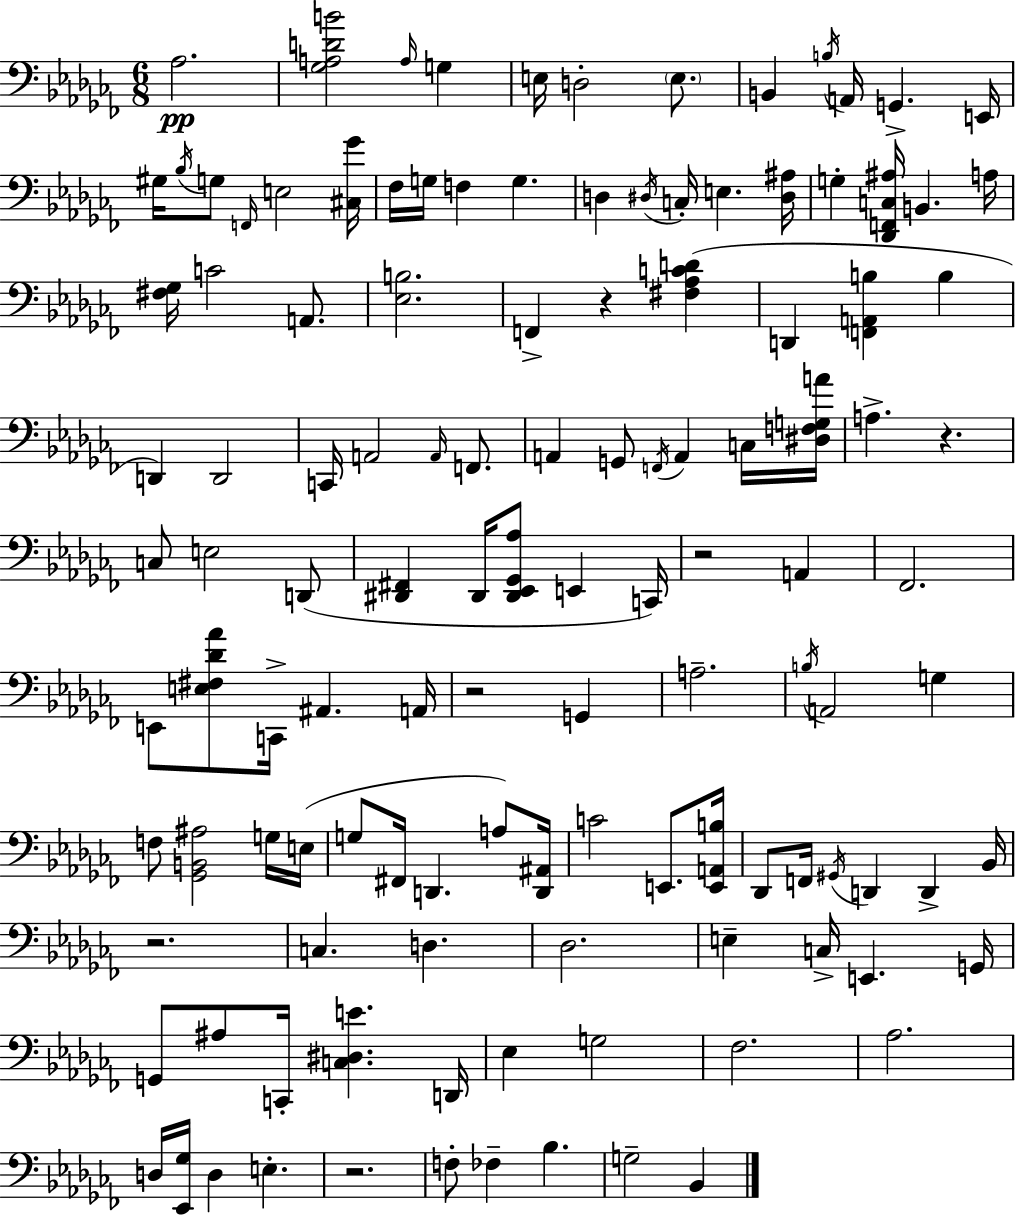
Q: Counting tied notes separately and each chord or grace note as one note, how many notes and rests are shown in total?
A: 122